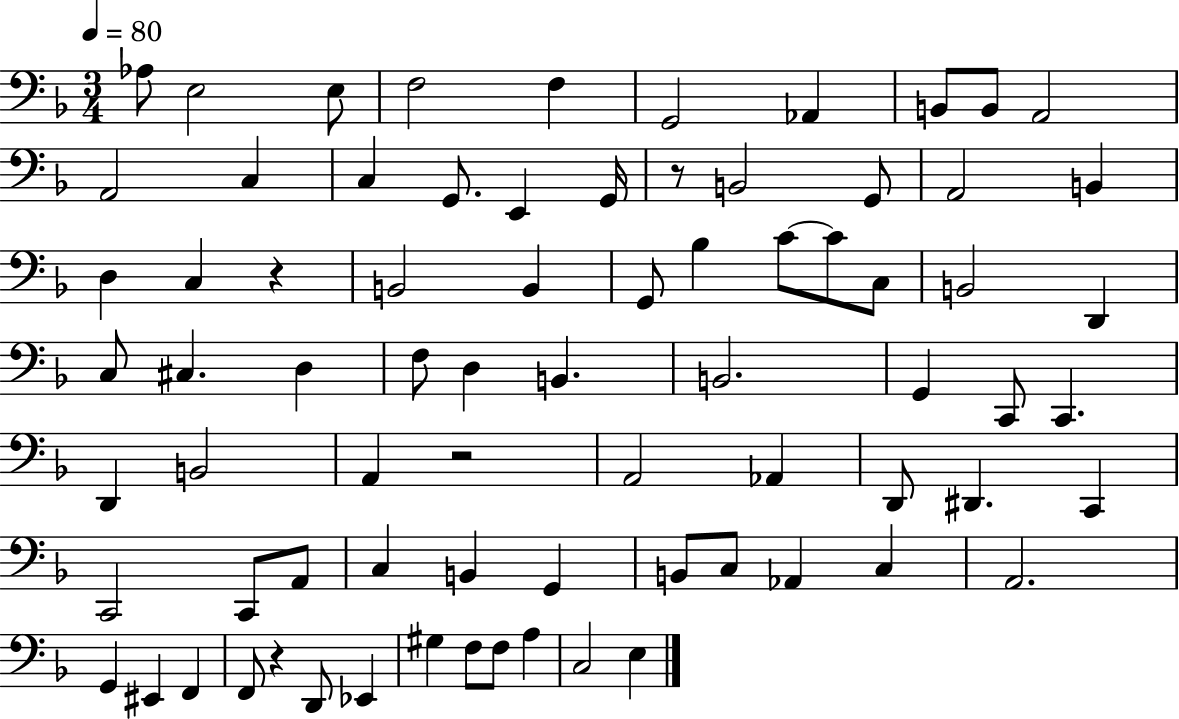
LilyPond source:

{
  \clef bass
  \numericTimeSignature
  \time 3/4
  \key f \major
  \tempo 4 = 80
  aes8 e2 e8 | f2 f4 | g,2 aes,4 | b,8 b,8 a,2 | \break a,2 c4 | c4 g,8. e,4 g,16 | r8 b,2 g,8 | a,2 b,4 | \break d4 c4 r4 | b,2 b,4 | g,8 bes4 c'8~ c'8 c8 | b,2 d,4 | \break c8 cis4. d4 | f8 d4 b,4. | b,2. | g,4 c,8 c,4. | \break d,4 b,2 | a,4 r2 | a,2 aes,4 | d,8 dis,4. c,4 | \break c,2 c,8 a,8 | c4 b,4 g,4 | b,8 c8 aes,4 c4 | a,2. | \break g,4 eis,4 f,4 | f,8 r4 d,8 ees,4 | gis4 f8 f8 a4 | c2 e4 | \break \bar "|."
}